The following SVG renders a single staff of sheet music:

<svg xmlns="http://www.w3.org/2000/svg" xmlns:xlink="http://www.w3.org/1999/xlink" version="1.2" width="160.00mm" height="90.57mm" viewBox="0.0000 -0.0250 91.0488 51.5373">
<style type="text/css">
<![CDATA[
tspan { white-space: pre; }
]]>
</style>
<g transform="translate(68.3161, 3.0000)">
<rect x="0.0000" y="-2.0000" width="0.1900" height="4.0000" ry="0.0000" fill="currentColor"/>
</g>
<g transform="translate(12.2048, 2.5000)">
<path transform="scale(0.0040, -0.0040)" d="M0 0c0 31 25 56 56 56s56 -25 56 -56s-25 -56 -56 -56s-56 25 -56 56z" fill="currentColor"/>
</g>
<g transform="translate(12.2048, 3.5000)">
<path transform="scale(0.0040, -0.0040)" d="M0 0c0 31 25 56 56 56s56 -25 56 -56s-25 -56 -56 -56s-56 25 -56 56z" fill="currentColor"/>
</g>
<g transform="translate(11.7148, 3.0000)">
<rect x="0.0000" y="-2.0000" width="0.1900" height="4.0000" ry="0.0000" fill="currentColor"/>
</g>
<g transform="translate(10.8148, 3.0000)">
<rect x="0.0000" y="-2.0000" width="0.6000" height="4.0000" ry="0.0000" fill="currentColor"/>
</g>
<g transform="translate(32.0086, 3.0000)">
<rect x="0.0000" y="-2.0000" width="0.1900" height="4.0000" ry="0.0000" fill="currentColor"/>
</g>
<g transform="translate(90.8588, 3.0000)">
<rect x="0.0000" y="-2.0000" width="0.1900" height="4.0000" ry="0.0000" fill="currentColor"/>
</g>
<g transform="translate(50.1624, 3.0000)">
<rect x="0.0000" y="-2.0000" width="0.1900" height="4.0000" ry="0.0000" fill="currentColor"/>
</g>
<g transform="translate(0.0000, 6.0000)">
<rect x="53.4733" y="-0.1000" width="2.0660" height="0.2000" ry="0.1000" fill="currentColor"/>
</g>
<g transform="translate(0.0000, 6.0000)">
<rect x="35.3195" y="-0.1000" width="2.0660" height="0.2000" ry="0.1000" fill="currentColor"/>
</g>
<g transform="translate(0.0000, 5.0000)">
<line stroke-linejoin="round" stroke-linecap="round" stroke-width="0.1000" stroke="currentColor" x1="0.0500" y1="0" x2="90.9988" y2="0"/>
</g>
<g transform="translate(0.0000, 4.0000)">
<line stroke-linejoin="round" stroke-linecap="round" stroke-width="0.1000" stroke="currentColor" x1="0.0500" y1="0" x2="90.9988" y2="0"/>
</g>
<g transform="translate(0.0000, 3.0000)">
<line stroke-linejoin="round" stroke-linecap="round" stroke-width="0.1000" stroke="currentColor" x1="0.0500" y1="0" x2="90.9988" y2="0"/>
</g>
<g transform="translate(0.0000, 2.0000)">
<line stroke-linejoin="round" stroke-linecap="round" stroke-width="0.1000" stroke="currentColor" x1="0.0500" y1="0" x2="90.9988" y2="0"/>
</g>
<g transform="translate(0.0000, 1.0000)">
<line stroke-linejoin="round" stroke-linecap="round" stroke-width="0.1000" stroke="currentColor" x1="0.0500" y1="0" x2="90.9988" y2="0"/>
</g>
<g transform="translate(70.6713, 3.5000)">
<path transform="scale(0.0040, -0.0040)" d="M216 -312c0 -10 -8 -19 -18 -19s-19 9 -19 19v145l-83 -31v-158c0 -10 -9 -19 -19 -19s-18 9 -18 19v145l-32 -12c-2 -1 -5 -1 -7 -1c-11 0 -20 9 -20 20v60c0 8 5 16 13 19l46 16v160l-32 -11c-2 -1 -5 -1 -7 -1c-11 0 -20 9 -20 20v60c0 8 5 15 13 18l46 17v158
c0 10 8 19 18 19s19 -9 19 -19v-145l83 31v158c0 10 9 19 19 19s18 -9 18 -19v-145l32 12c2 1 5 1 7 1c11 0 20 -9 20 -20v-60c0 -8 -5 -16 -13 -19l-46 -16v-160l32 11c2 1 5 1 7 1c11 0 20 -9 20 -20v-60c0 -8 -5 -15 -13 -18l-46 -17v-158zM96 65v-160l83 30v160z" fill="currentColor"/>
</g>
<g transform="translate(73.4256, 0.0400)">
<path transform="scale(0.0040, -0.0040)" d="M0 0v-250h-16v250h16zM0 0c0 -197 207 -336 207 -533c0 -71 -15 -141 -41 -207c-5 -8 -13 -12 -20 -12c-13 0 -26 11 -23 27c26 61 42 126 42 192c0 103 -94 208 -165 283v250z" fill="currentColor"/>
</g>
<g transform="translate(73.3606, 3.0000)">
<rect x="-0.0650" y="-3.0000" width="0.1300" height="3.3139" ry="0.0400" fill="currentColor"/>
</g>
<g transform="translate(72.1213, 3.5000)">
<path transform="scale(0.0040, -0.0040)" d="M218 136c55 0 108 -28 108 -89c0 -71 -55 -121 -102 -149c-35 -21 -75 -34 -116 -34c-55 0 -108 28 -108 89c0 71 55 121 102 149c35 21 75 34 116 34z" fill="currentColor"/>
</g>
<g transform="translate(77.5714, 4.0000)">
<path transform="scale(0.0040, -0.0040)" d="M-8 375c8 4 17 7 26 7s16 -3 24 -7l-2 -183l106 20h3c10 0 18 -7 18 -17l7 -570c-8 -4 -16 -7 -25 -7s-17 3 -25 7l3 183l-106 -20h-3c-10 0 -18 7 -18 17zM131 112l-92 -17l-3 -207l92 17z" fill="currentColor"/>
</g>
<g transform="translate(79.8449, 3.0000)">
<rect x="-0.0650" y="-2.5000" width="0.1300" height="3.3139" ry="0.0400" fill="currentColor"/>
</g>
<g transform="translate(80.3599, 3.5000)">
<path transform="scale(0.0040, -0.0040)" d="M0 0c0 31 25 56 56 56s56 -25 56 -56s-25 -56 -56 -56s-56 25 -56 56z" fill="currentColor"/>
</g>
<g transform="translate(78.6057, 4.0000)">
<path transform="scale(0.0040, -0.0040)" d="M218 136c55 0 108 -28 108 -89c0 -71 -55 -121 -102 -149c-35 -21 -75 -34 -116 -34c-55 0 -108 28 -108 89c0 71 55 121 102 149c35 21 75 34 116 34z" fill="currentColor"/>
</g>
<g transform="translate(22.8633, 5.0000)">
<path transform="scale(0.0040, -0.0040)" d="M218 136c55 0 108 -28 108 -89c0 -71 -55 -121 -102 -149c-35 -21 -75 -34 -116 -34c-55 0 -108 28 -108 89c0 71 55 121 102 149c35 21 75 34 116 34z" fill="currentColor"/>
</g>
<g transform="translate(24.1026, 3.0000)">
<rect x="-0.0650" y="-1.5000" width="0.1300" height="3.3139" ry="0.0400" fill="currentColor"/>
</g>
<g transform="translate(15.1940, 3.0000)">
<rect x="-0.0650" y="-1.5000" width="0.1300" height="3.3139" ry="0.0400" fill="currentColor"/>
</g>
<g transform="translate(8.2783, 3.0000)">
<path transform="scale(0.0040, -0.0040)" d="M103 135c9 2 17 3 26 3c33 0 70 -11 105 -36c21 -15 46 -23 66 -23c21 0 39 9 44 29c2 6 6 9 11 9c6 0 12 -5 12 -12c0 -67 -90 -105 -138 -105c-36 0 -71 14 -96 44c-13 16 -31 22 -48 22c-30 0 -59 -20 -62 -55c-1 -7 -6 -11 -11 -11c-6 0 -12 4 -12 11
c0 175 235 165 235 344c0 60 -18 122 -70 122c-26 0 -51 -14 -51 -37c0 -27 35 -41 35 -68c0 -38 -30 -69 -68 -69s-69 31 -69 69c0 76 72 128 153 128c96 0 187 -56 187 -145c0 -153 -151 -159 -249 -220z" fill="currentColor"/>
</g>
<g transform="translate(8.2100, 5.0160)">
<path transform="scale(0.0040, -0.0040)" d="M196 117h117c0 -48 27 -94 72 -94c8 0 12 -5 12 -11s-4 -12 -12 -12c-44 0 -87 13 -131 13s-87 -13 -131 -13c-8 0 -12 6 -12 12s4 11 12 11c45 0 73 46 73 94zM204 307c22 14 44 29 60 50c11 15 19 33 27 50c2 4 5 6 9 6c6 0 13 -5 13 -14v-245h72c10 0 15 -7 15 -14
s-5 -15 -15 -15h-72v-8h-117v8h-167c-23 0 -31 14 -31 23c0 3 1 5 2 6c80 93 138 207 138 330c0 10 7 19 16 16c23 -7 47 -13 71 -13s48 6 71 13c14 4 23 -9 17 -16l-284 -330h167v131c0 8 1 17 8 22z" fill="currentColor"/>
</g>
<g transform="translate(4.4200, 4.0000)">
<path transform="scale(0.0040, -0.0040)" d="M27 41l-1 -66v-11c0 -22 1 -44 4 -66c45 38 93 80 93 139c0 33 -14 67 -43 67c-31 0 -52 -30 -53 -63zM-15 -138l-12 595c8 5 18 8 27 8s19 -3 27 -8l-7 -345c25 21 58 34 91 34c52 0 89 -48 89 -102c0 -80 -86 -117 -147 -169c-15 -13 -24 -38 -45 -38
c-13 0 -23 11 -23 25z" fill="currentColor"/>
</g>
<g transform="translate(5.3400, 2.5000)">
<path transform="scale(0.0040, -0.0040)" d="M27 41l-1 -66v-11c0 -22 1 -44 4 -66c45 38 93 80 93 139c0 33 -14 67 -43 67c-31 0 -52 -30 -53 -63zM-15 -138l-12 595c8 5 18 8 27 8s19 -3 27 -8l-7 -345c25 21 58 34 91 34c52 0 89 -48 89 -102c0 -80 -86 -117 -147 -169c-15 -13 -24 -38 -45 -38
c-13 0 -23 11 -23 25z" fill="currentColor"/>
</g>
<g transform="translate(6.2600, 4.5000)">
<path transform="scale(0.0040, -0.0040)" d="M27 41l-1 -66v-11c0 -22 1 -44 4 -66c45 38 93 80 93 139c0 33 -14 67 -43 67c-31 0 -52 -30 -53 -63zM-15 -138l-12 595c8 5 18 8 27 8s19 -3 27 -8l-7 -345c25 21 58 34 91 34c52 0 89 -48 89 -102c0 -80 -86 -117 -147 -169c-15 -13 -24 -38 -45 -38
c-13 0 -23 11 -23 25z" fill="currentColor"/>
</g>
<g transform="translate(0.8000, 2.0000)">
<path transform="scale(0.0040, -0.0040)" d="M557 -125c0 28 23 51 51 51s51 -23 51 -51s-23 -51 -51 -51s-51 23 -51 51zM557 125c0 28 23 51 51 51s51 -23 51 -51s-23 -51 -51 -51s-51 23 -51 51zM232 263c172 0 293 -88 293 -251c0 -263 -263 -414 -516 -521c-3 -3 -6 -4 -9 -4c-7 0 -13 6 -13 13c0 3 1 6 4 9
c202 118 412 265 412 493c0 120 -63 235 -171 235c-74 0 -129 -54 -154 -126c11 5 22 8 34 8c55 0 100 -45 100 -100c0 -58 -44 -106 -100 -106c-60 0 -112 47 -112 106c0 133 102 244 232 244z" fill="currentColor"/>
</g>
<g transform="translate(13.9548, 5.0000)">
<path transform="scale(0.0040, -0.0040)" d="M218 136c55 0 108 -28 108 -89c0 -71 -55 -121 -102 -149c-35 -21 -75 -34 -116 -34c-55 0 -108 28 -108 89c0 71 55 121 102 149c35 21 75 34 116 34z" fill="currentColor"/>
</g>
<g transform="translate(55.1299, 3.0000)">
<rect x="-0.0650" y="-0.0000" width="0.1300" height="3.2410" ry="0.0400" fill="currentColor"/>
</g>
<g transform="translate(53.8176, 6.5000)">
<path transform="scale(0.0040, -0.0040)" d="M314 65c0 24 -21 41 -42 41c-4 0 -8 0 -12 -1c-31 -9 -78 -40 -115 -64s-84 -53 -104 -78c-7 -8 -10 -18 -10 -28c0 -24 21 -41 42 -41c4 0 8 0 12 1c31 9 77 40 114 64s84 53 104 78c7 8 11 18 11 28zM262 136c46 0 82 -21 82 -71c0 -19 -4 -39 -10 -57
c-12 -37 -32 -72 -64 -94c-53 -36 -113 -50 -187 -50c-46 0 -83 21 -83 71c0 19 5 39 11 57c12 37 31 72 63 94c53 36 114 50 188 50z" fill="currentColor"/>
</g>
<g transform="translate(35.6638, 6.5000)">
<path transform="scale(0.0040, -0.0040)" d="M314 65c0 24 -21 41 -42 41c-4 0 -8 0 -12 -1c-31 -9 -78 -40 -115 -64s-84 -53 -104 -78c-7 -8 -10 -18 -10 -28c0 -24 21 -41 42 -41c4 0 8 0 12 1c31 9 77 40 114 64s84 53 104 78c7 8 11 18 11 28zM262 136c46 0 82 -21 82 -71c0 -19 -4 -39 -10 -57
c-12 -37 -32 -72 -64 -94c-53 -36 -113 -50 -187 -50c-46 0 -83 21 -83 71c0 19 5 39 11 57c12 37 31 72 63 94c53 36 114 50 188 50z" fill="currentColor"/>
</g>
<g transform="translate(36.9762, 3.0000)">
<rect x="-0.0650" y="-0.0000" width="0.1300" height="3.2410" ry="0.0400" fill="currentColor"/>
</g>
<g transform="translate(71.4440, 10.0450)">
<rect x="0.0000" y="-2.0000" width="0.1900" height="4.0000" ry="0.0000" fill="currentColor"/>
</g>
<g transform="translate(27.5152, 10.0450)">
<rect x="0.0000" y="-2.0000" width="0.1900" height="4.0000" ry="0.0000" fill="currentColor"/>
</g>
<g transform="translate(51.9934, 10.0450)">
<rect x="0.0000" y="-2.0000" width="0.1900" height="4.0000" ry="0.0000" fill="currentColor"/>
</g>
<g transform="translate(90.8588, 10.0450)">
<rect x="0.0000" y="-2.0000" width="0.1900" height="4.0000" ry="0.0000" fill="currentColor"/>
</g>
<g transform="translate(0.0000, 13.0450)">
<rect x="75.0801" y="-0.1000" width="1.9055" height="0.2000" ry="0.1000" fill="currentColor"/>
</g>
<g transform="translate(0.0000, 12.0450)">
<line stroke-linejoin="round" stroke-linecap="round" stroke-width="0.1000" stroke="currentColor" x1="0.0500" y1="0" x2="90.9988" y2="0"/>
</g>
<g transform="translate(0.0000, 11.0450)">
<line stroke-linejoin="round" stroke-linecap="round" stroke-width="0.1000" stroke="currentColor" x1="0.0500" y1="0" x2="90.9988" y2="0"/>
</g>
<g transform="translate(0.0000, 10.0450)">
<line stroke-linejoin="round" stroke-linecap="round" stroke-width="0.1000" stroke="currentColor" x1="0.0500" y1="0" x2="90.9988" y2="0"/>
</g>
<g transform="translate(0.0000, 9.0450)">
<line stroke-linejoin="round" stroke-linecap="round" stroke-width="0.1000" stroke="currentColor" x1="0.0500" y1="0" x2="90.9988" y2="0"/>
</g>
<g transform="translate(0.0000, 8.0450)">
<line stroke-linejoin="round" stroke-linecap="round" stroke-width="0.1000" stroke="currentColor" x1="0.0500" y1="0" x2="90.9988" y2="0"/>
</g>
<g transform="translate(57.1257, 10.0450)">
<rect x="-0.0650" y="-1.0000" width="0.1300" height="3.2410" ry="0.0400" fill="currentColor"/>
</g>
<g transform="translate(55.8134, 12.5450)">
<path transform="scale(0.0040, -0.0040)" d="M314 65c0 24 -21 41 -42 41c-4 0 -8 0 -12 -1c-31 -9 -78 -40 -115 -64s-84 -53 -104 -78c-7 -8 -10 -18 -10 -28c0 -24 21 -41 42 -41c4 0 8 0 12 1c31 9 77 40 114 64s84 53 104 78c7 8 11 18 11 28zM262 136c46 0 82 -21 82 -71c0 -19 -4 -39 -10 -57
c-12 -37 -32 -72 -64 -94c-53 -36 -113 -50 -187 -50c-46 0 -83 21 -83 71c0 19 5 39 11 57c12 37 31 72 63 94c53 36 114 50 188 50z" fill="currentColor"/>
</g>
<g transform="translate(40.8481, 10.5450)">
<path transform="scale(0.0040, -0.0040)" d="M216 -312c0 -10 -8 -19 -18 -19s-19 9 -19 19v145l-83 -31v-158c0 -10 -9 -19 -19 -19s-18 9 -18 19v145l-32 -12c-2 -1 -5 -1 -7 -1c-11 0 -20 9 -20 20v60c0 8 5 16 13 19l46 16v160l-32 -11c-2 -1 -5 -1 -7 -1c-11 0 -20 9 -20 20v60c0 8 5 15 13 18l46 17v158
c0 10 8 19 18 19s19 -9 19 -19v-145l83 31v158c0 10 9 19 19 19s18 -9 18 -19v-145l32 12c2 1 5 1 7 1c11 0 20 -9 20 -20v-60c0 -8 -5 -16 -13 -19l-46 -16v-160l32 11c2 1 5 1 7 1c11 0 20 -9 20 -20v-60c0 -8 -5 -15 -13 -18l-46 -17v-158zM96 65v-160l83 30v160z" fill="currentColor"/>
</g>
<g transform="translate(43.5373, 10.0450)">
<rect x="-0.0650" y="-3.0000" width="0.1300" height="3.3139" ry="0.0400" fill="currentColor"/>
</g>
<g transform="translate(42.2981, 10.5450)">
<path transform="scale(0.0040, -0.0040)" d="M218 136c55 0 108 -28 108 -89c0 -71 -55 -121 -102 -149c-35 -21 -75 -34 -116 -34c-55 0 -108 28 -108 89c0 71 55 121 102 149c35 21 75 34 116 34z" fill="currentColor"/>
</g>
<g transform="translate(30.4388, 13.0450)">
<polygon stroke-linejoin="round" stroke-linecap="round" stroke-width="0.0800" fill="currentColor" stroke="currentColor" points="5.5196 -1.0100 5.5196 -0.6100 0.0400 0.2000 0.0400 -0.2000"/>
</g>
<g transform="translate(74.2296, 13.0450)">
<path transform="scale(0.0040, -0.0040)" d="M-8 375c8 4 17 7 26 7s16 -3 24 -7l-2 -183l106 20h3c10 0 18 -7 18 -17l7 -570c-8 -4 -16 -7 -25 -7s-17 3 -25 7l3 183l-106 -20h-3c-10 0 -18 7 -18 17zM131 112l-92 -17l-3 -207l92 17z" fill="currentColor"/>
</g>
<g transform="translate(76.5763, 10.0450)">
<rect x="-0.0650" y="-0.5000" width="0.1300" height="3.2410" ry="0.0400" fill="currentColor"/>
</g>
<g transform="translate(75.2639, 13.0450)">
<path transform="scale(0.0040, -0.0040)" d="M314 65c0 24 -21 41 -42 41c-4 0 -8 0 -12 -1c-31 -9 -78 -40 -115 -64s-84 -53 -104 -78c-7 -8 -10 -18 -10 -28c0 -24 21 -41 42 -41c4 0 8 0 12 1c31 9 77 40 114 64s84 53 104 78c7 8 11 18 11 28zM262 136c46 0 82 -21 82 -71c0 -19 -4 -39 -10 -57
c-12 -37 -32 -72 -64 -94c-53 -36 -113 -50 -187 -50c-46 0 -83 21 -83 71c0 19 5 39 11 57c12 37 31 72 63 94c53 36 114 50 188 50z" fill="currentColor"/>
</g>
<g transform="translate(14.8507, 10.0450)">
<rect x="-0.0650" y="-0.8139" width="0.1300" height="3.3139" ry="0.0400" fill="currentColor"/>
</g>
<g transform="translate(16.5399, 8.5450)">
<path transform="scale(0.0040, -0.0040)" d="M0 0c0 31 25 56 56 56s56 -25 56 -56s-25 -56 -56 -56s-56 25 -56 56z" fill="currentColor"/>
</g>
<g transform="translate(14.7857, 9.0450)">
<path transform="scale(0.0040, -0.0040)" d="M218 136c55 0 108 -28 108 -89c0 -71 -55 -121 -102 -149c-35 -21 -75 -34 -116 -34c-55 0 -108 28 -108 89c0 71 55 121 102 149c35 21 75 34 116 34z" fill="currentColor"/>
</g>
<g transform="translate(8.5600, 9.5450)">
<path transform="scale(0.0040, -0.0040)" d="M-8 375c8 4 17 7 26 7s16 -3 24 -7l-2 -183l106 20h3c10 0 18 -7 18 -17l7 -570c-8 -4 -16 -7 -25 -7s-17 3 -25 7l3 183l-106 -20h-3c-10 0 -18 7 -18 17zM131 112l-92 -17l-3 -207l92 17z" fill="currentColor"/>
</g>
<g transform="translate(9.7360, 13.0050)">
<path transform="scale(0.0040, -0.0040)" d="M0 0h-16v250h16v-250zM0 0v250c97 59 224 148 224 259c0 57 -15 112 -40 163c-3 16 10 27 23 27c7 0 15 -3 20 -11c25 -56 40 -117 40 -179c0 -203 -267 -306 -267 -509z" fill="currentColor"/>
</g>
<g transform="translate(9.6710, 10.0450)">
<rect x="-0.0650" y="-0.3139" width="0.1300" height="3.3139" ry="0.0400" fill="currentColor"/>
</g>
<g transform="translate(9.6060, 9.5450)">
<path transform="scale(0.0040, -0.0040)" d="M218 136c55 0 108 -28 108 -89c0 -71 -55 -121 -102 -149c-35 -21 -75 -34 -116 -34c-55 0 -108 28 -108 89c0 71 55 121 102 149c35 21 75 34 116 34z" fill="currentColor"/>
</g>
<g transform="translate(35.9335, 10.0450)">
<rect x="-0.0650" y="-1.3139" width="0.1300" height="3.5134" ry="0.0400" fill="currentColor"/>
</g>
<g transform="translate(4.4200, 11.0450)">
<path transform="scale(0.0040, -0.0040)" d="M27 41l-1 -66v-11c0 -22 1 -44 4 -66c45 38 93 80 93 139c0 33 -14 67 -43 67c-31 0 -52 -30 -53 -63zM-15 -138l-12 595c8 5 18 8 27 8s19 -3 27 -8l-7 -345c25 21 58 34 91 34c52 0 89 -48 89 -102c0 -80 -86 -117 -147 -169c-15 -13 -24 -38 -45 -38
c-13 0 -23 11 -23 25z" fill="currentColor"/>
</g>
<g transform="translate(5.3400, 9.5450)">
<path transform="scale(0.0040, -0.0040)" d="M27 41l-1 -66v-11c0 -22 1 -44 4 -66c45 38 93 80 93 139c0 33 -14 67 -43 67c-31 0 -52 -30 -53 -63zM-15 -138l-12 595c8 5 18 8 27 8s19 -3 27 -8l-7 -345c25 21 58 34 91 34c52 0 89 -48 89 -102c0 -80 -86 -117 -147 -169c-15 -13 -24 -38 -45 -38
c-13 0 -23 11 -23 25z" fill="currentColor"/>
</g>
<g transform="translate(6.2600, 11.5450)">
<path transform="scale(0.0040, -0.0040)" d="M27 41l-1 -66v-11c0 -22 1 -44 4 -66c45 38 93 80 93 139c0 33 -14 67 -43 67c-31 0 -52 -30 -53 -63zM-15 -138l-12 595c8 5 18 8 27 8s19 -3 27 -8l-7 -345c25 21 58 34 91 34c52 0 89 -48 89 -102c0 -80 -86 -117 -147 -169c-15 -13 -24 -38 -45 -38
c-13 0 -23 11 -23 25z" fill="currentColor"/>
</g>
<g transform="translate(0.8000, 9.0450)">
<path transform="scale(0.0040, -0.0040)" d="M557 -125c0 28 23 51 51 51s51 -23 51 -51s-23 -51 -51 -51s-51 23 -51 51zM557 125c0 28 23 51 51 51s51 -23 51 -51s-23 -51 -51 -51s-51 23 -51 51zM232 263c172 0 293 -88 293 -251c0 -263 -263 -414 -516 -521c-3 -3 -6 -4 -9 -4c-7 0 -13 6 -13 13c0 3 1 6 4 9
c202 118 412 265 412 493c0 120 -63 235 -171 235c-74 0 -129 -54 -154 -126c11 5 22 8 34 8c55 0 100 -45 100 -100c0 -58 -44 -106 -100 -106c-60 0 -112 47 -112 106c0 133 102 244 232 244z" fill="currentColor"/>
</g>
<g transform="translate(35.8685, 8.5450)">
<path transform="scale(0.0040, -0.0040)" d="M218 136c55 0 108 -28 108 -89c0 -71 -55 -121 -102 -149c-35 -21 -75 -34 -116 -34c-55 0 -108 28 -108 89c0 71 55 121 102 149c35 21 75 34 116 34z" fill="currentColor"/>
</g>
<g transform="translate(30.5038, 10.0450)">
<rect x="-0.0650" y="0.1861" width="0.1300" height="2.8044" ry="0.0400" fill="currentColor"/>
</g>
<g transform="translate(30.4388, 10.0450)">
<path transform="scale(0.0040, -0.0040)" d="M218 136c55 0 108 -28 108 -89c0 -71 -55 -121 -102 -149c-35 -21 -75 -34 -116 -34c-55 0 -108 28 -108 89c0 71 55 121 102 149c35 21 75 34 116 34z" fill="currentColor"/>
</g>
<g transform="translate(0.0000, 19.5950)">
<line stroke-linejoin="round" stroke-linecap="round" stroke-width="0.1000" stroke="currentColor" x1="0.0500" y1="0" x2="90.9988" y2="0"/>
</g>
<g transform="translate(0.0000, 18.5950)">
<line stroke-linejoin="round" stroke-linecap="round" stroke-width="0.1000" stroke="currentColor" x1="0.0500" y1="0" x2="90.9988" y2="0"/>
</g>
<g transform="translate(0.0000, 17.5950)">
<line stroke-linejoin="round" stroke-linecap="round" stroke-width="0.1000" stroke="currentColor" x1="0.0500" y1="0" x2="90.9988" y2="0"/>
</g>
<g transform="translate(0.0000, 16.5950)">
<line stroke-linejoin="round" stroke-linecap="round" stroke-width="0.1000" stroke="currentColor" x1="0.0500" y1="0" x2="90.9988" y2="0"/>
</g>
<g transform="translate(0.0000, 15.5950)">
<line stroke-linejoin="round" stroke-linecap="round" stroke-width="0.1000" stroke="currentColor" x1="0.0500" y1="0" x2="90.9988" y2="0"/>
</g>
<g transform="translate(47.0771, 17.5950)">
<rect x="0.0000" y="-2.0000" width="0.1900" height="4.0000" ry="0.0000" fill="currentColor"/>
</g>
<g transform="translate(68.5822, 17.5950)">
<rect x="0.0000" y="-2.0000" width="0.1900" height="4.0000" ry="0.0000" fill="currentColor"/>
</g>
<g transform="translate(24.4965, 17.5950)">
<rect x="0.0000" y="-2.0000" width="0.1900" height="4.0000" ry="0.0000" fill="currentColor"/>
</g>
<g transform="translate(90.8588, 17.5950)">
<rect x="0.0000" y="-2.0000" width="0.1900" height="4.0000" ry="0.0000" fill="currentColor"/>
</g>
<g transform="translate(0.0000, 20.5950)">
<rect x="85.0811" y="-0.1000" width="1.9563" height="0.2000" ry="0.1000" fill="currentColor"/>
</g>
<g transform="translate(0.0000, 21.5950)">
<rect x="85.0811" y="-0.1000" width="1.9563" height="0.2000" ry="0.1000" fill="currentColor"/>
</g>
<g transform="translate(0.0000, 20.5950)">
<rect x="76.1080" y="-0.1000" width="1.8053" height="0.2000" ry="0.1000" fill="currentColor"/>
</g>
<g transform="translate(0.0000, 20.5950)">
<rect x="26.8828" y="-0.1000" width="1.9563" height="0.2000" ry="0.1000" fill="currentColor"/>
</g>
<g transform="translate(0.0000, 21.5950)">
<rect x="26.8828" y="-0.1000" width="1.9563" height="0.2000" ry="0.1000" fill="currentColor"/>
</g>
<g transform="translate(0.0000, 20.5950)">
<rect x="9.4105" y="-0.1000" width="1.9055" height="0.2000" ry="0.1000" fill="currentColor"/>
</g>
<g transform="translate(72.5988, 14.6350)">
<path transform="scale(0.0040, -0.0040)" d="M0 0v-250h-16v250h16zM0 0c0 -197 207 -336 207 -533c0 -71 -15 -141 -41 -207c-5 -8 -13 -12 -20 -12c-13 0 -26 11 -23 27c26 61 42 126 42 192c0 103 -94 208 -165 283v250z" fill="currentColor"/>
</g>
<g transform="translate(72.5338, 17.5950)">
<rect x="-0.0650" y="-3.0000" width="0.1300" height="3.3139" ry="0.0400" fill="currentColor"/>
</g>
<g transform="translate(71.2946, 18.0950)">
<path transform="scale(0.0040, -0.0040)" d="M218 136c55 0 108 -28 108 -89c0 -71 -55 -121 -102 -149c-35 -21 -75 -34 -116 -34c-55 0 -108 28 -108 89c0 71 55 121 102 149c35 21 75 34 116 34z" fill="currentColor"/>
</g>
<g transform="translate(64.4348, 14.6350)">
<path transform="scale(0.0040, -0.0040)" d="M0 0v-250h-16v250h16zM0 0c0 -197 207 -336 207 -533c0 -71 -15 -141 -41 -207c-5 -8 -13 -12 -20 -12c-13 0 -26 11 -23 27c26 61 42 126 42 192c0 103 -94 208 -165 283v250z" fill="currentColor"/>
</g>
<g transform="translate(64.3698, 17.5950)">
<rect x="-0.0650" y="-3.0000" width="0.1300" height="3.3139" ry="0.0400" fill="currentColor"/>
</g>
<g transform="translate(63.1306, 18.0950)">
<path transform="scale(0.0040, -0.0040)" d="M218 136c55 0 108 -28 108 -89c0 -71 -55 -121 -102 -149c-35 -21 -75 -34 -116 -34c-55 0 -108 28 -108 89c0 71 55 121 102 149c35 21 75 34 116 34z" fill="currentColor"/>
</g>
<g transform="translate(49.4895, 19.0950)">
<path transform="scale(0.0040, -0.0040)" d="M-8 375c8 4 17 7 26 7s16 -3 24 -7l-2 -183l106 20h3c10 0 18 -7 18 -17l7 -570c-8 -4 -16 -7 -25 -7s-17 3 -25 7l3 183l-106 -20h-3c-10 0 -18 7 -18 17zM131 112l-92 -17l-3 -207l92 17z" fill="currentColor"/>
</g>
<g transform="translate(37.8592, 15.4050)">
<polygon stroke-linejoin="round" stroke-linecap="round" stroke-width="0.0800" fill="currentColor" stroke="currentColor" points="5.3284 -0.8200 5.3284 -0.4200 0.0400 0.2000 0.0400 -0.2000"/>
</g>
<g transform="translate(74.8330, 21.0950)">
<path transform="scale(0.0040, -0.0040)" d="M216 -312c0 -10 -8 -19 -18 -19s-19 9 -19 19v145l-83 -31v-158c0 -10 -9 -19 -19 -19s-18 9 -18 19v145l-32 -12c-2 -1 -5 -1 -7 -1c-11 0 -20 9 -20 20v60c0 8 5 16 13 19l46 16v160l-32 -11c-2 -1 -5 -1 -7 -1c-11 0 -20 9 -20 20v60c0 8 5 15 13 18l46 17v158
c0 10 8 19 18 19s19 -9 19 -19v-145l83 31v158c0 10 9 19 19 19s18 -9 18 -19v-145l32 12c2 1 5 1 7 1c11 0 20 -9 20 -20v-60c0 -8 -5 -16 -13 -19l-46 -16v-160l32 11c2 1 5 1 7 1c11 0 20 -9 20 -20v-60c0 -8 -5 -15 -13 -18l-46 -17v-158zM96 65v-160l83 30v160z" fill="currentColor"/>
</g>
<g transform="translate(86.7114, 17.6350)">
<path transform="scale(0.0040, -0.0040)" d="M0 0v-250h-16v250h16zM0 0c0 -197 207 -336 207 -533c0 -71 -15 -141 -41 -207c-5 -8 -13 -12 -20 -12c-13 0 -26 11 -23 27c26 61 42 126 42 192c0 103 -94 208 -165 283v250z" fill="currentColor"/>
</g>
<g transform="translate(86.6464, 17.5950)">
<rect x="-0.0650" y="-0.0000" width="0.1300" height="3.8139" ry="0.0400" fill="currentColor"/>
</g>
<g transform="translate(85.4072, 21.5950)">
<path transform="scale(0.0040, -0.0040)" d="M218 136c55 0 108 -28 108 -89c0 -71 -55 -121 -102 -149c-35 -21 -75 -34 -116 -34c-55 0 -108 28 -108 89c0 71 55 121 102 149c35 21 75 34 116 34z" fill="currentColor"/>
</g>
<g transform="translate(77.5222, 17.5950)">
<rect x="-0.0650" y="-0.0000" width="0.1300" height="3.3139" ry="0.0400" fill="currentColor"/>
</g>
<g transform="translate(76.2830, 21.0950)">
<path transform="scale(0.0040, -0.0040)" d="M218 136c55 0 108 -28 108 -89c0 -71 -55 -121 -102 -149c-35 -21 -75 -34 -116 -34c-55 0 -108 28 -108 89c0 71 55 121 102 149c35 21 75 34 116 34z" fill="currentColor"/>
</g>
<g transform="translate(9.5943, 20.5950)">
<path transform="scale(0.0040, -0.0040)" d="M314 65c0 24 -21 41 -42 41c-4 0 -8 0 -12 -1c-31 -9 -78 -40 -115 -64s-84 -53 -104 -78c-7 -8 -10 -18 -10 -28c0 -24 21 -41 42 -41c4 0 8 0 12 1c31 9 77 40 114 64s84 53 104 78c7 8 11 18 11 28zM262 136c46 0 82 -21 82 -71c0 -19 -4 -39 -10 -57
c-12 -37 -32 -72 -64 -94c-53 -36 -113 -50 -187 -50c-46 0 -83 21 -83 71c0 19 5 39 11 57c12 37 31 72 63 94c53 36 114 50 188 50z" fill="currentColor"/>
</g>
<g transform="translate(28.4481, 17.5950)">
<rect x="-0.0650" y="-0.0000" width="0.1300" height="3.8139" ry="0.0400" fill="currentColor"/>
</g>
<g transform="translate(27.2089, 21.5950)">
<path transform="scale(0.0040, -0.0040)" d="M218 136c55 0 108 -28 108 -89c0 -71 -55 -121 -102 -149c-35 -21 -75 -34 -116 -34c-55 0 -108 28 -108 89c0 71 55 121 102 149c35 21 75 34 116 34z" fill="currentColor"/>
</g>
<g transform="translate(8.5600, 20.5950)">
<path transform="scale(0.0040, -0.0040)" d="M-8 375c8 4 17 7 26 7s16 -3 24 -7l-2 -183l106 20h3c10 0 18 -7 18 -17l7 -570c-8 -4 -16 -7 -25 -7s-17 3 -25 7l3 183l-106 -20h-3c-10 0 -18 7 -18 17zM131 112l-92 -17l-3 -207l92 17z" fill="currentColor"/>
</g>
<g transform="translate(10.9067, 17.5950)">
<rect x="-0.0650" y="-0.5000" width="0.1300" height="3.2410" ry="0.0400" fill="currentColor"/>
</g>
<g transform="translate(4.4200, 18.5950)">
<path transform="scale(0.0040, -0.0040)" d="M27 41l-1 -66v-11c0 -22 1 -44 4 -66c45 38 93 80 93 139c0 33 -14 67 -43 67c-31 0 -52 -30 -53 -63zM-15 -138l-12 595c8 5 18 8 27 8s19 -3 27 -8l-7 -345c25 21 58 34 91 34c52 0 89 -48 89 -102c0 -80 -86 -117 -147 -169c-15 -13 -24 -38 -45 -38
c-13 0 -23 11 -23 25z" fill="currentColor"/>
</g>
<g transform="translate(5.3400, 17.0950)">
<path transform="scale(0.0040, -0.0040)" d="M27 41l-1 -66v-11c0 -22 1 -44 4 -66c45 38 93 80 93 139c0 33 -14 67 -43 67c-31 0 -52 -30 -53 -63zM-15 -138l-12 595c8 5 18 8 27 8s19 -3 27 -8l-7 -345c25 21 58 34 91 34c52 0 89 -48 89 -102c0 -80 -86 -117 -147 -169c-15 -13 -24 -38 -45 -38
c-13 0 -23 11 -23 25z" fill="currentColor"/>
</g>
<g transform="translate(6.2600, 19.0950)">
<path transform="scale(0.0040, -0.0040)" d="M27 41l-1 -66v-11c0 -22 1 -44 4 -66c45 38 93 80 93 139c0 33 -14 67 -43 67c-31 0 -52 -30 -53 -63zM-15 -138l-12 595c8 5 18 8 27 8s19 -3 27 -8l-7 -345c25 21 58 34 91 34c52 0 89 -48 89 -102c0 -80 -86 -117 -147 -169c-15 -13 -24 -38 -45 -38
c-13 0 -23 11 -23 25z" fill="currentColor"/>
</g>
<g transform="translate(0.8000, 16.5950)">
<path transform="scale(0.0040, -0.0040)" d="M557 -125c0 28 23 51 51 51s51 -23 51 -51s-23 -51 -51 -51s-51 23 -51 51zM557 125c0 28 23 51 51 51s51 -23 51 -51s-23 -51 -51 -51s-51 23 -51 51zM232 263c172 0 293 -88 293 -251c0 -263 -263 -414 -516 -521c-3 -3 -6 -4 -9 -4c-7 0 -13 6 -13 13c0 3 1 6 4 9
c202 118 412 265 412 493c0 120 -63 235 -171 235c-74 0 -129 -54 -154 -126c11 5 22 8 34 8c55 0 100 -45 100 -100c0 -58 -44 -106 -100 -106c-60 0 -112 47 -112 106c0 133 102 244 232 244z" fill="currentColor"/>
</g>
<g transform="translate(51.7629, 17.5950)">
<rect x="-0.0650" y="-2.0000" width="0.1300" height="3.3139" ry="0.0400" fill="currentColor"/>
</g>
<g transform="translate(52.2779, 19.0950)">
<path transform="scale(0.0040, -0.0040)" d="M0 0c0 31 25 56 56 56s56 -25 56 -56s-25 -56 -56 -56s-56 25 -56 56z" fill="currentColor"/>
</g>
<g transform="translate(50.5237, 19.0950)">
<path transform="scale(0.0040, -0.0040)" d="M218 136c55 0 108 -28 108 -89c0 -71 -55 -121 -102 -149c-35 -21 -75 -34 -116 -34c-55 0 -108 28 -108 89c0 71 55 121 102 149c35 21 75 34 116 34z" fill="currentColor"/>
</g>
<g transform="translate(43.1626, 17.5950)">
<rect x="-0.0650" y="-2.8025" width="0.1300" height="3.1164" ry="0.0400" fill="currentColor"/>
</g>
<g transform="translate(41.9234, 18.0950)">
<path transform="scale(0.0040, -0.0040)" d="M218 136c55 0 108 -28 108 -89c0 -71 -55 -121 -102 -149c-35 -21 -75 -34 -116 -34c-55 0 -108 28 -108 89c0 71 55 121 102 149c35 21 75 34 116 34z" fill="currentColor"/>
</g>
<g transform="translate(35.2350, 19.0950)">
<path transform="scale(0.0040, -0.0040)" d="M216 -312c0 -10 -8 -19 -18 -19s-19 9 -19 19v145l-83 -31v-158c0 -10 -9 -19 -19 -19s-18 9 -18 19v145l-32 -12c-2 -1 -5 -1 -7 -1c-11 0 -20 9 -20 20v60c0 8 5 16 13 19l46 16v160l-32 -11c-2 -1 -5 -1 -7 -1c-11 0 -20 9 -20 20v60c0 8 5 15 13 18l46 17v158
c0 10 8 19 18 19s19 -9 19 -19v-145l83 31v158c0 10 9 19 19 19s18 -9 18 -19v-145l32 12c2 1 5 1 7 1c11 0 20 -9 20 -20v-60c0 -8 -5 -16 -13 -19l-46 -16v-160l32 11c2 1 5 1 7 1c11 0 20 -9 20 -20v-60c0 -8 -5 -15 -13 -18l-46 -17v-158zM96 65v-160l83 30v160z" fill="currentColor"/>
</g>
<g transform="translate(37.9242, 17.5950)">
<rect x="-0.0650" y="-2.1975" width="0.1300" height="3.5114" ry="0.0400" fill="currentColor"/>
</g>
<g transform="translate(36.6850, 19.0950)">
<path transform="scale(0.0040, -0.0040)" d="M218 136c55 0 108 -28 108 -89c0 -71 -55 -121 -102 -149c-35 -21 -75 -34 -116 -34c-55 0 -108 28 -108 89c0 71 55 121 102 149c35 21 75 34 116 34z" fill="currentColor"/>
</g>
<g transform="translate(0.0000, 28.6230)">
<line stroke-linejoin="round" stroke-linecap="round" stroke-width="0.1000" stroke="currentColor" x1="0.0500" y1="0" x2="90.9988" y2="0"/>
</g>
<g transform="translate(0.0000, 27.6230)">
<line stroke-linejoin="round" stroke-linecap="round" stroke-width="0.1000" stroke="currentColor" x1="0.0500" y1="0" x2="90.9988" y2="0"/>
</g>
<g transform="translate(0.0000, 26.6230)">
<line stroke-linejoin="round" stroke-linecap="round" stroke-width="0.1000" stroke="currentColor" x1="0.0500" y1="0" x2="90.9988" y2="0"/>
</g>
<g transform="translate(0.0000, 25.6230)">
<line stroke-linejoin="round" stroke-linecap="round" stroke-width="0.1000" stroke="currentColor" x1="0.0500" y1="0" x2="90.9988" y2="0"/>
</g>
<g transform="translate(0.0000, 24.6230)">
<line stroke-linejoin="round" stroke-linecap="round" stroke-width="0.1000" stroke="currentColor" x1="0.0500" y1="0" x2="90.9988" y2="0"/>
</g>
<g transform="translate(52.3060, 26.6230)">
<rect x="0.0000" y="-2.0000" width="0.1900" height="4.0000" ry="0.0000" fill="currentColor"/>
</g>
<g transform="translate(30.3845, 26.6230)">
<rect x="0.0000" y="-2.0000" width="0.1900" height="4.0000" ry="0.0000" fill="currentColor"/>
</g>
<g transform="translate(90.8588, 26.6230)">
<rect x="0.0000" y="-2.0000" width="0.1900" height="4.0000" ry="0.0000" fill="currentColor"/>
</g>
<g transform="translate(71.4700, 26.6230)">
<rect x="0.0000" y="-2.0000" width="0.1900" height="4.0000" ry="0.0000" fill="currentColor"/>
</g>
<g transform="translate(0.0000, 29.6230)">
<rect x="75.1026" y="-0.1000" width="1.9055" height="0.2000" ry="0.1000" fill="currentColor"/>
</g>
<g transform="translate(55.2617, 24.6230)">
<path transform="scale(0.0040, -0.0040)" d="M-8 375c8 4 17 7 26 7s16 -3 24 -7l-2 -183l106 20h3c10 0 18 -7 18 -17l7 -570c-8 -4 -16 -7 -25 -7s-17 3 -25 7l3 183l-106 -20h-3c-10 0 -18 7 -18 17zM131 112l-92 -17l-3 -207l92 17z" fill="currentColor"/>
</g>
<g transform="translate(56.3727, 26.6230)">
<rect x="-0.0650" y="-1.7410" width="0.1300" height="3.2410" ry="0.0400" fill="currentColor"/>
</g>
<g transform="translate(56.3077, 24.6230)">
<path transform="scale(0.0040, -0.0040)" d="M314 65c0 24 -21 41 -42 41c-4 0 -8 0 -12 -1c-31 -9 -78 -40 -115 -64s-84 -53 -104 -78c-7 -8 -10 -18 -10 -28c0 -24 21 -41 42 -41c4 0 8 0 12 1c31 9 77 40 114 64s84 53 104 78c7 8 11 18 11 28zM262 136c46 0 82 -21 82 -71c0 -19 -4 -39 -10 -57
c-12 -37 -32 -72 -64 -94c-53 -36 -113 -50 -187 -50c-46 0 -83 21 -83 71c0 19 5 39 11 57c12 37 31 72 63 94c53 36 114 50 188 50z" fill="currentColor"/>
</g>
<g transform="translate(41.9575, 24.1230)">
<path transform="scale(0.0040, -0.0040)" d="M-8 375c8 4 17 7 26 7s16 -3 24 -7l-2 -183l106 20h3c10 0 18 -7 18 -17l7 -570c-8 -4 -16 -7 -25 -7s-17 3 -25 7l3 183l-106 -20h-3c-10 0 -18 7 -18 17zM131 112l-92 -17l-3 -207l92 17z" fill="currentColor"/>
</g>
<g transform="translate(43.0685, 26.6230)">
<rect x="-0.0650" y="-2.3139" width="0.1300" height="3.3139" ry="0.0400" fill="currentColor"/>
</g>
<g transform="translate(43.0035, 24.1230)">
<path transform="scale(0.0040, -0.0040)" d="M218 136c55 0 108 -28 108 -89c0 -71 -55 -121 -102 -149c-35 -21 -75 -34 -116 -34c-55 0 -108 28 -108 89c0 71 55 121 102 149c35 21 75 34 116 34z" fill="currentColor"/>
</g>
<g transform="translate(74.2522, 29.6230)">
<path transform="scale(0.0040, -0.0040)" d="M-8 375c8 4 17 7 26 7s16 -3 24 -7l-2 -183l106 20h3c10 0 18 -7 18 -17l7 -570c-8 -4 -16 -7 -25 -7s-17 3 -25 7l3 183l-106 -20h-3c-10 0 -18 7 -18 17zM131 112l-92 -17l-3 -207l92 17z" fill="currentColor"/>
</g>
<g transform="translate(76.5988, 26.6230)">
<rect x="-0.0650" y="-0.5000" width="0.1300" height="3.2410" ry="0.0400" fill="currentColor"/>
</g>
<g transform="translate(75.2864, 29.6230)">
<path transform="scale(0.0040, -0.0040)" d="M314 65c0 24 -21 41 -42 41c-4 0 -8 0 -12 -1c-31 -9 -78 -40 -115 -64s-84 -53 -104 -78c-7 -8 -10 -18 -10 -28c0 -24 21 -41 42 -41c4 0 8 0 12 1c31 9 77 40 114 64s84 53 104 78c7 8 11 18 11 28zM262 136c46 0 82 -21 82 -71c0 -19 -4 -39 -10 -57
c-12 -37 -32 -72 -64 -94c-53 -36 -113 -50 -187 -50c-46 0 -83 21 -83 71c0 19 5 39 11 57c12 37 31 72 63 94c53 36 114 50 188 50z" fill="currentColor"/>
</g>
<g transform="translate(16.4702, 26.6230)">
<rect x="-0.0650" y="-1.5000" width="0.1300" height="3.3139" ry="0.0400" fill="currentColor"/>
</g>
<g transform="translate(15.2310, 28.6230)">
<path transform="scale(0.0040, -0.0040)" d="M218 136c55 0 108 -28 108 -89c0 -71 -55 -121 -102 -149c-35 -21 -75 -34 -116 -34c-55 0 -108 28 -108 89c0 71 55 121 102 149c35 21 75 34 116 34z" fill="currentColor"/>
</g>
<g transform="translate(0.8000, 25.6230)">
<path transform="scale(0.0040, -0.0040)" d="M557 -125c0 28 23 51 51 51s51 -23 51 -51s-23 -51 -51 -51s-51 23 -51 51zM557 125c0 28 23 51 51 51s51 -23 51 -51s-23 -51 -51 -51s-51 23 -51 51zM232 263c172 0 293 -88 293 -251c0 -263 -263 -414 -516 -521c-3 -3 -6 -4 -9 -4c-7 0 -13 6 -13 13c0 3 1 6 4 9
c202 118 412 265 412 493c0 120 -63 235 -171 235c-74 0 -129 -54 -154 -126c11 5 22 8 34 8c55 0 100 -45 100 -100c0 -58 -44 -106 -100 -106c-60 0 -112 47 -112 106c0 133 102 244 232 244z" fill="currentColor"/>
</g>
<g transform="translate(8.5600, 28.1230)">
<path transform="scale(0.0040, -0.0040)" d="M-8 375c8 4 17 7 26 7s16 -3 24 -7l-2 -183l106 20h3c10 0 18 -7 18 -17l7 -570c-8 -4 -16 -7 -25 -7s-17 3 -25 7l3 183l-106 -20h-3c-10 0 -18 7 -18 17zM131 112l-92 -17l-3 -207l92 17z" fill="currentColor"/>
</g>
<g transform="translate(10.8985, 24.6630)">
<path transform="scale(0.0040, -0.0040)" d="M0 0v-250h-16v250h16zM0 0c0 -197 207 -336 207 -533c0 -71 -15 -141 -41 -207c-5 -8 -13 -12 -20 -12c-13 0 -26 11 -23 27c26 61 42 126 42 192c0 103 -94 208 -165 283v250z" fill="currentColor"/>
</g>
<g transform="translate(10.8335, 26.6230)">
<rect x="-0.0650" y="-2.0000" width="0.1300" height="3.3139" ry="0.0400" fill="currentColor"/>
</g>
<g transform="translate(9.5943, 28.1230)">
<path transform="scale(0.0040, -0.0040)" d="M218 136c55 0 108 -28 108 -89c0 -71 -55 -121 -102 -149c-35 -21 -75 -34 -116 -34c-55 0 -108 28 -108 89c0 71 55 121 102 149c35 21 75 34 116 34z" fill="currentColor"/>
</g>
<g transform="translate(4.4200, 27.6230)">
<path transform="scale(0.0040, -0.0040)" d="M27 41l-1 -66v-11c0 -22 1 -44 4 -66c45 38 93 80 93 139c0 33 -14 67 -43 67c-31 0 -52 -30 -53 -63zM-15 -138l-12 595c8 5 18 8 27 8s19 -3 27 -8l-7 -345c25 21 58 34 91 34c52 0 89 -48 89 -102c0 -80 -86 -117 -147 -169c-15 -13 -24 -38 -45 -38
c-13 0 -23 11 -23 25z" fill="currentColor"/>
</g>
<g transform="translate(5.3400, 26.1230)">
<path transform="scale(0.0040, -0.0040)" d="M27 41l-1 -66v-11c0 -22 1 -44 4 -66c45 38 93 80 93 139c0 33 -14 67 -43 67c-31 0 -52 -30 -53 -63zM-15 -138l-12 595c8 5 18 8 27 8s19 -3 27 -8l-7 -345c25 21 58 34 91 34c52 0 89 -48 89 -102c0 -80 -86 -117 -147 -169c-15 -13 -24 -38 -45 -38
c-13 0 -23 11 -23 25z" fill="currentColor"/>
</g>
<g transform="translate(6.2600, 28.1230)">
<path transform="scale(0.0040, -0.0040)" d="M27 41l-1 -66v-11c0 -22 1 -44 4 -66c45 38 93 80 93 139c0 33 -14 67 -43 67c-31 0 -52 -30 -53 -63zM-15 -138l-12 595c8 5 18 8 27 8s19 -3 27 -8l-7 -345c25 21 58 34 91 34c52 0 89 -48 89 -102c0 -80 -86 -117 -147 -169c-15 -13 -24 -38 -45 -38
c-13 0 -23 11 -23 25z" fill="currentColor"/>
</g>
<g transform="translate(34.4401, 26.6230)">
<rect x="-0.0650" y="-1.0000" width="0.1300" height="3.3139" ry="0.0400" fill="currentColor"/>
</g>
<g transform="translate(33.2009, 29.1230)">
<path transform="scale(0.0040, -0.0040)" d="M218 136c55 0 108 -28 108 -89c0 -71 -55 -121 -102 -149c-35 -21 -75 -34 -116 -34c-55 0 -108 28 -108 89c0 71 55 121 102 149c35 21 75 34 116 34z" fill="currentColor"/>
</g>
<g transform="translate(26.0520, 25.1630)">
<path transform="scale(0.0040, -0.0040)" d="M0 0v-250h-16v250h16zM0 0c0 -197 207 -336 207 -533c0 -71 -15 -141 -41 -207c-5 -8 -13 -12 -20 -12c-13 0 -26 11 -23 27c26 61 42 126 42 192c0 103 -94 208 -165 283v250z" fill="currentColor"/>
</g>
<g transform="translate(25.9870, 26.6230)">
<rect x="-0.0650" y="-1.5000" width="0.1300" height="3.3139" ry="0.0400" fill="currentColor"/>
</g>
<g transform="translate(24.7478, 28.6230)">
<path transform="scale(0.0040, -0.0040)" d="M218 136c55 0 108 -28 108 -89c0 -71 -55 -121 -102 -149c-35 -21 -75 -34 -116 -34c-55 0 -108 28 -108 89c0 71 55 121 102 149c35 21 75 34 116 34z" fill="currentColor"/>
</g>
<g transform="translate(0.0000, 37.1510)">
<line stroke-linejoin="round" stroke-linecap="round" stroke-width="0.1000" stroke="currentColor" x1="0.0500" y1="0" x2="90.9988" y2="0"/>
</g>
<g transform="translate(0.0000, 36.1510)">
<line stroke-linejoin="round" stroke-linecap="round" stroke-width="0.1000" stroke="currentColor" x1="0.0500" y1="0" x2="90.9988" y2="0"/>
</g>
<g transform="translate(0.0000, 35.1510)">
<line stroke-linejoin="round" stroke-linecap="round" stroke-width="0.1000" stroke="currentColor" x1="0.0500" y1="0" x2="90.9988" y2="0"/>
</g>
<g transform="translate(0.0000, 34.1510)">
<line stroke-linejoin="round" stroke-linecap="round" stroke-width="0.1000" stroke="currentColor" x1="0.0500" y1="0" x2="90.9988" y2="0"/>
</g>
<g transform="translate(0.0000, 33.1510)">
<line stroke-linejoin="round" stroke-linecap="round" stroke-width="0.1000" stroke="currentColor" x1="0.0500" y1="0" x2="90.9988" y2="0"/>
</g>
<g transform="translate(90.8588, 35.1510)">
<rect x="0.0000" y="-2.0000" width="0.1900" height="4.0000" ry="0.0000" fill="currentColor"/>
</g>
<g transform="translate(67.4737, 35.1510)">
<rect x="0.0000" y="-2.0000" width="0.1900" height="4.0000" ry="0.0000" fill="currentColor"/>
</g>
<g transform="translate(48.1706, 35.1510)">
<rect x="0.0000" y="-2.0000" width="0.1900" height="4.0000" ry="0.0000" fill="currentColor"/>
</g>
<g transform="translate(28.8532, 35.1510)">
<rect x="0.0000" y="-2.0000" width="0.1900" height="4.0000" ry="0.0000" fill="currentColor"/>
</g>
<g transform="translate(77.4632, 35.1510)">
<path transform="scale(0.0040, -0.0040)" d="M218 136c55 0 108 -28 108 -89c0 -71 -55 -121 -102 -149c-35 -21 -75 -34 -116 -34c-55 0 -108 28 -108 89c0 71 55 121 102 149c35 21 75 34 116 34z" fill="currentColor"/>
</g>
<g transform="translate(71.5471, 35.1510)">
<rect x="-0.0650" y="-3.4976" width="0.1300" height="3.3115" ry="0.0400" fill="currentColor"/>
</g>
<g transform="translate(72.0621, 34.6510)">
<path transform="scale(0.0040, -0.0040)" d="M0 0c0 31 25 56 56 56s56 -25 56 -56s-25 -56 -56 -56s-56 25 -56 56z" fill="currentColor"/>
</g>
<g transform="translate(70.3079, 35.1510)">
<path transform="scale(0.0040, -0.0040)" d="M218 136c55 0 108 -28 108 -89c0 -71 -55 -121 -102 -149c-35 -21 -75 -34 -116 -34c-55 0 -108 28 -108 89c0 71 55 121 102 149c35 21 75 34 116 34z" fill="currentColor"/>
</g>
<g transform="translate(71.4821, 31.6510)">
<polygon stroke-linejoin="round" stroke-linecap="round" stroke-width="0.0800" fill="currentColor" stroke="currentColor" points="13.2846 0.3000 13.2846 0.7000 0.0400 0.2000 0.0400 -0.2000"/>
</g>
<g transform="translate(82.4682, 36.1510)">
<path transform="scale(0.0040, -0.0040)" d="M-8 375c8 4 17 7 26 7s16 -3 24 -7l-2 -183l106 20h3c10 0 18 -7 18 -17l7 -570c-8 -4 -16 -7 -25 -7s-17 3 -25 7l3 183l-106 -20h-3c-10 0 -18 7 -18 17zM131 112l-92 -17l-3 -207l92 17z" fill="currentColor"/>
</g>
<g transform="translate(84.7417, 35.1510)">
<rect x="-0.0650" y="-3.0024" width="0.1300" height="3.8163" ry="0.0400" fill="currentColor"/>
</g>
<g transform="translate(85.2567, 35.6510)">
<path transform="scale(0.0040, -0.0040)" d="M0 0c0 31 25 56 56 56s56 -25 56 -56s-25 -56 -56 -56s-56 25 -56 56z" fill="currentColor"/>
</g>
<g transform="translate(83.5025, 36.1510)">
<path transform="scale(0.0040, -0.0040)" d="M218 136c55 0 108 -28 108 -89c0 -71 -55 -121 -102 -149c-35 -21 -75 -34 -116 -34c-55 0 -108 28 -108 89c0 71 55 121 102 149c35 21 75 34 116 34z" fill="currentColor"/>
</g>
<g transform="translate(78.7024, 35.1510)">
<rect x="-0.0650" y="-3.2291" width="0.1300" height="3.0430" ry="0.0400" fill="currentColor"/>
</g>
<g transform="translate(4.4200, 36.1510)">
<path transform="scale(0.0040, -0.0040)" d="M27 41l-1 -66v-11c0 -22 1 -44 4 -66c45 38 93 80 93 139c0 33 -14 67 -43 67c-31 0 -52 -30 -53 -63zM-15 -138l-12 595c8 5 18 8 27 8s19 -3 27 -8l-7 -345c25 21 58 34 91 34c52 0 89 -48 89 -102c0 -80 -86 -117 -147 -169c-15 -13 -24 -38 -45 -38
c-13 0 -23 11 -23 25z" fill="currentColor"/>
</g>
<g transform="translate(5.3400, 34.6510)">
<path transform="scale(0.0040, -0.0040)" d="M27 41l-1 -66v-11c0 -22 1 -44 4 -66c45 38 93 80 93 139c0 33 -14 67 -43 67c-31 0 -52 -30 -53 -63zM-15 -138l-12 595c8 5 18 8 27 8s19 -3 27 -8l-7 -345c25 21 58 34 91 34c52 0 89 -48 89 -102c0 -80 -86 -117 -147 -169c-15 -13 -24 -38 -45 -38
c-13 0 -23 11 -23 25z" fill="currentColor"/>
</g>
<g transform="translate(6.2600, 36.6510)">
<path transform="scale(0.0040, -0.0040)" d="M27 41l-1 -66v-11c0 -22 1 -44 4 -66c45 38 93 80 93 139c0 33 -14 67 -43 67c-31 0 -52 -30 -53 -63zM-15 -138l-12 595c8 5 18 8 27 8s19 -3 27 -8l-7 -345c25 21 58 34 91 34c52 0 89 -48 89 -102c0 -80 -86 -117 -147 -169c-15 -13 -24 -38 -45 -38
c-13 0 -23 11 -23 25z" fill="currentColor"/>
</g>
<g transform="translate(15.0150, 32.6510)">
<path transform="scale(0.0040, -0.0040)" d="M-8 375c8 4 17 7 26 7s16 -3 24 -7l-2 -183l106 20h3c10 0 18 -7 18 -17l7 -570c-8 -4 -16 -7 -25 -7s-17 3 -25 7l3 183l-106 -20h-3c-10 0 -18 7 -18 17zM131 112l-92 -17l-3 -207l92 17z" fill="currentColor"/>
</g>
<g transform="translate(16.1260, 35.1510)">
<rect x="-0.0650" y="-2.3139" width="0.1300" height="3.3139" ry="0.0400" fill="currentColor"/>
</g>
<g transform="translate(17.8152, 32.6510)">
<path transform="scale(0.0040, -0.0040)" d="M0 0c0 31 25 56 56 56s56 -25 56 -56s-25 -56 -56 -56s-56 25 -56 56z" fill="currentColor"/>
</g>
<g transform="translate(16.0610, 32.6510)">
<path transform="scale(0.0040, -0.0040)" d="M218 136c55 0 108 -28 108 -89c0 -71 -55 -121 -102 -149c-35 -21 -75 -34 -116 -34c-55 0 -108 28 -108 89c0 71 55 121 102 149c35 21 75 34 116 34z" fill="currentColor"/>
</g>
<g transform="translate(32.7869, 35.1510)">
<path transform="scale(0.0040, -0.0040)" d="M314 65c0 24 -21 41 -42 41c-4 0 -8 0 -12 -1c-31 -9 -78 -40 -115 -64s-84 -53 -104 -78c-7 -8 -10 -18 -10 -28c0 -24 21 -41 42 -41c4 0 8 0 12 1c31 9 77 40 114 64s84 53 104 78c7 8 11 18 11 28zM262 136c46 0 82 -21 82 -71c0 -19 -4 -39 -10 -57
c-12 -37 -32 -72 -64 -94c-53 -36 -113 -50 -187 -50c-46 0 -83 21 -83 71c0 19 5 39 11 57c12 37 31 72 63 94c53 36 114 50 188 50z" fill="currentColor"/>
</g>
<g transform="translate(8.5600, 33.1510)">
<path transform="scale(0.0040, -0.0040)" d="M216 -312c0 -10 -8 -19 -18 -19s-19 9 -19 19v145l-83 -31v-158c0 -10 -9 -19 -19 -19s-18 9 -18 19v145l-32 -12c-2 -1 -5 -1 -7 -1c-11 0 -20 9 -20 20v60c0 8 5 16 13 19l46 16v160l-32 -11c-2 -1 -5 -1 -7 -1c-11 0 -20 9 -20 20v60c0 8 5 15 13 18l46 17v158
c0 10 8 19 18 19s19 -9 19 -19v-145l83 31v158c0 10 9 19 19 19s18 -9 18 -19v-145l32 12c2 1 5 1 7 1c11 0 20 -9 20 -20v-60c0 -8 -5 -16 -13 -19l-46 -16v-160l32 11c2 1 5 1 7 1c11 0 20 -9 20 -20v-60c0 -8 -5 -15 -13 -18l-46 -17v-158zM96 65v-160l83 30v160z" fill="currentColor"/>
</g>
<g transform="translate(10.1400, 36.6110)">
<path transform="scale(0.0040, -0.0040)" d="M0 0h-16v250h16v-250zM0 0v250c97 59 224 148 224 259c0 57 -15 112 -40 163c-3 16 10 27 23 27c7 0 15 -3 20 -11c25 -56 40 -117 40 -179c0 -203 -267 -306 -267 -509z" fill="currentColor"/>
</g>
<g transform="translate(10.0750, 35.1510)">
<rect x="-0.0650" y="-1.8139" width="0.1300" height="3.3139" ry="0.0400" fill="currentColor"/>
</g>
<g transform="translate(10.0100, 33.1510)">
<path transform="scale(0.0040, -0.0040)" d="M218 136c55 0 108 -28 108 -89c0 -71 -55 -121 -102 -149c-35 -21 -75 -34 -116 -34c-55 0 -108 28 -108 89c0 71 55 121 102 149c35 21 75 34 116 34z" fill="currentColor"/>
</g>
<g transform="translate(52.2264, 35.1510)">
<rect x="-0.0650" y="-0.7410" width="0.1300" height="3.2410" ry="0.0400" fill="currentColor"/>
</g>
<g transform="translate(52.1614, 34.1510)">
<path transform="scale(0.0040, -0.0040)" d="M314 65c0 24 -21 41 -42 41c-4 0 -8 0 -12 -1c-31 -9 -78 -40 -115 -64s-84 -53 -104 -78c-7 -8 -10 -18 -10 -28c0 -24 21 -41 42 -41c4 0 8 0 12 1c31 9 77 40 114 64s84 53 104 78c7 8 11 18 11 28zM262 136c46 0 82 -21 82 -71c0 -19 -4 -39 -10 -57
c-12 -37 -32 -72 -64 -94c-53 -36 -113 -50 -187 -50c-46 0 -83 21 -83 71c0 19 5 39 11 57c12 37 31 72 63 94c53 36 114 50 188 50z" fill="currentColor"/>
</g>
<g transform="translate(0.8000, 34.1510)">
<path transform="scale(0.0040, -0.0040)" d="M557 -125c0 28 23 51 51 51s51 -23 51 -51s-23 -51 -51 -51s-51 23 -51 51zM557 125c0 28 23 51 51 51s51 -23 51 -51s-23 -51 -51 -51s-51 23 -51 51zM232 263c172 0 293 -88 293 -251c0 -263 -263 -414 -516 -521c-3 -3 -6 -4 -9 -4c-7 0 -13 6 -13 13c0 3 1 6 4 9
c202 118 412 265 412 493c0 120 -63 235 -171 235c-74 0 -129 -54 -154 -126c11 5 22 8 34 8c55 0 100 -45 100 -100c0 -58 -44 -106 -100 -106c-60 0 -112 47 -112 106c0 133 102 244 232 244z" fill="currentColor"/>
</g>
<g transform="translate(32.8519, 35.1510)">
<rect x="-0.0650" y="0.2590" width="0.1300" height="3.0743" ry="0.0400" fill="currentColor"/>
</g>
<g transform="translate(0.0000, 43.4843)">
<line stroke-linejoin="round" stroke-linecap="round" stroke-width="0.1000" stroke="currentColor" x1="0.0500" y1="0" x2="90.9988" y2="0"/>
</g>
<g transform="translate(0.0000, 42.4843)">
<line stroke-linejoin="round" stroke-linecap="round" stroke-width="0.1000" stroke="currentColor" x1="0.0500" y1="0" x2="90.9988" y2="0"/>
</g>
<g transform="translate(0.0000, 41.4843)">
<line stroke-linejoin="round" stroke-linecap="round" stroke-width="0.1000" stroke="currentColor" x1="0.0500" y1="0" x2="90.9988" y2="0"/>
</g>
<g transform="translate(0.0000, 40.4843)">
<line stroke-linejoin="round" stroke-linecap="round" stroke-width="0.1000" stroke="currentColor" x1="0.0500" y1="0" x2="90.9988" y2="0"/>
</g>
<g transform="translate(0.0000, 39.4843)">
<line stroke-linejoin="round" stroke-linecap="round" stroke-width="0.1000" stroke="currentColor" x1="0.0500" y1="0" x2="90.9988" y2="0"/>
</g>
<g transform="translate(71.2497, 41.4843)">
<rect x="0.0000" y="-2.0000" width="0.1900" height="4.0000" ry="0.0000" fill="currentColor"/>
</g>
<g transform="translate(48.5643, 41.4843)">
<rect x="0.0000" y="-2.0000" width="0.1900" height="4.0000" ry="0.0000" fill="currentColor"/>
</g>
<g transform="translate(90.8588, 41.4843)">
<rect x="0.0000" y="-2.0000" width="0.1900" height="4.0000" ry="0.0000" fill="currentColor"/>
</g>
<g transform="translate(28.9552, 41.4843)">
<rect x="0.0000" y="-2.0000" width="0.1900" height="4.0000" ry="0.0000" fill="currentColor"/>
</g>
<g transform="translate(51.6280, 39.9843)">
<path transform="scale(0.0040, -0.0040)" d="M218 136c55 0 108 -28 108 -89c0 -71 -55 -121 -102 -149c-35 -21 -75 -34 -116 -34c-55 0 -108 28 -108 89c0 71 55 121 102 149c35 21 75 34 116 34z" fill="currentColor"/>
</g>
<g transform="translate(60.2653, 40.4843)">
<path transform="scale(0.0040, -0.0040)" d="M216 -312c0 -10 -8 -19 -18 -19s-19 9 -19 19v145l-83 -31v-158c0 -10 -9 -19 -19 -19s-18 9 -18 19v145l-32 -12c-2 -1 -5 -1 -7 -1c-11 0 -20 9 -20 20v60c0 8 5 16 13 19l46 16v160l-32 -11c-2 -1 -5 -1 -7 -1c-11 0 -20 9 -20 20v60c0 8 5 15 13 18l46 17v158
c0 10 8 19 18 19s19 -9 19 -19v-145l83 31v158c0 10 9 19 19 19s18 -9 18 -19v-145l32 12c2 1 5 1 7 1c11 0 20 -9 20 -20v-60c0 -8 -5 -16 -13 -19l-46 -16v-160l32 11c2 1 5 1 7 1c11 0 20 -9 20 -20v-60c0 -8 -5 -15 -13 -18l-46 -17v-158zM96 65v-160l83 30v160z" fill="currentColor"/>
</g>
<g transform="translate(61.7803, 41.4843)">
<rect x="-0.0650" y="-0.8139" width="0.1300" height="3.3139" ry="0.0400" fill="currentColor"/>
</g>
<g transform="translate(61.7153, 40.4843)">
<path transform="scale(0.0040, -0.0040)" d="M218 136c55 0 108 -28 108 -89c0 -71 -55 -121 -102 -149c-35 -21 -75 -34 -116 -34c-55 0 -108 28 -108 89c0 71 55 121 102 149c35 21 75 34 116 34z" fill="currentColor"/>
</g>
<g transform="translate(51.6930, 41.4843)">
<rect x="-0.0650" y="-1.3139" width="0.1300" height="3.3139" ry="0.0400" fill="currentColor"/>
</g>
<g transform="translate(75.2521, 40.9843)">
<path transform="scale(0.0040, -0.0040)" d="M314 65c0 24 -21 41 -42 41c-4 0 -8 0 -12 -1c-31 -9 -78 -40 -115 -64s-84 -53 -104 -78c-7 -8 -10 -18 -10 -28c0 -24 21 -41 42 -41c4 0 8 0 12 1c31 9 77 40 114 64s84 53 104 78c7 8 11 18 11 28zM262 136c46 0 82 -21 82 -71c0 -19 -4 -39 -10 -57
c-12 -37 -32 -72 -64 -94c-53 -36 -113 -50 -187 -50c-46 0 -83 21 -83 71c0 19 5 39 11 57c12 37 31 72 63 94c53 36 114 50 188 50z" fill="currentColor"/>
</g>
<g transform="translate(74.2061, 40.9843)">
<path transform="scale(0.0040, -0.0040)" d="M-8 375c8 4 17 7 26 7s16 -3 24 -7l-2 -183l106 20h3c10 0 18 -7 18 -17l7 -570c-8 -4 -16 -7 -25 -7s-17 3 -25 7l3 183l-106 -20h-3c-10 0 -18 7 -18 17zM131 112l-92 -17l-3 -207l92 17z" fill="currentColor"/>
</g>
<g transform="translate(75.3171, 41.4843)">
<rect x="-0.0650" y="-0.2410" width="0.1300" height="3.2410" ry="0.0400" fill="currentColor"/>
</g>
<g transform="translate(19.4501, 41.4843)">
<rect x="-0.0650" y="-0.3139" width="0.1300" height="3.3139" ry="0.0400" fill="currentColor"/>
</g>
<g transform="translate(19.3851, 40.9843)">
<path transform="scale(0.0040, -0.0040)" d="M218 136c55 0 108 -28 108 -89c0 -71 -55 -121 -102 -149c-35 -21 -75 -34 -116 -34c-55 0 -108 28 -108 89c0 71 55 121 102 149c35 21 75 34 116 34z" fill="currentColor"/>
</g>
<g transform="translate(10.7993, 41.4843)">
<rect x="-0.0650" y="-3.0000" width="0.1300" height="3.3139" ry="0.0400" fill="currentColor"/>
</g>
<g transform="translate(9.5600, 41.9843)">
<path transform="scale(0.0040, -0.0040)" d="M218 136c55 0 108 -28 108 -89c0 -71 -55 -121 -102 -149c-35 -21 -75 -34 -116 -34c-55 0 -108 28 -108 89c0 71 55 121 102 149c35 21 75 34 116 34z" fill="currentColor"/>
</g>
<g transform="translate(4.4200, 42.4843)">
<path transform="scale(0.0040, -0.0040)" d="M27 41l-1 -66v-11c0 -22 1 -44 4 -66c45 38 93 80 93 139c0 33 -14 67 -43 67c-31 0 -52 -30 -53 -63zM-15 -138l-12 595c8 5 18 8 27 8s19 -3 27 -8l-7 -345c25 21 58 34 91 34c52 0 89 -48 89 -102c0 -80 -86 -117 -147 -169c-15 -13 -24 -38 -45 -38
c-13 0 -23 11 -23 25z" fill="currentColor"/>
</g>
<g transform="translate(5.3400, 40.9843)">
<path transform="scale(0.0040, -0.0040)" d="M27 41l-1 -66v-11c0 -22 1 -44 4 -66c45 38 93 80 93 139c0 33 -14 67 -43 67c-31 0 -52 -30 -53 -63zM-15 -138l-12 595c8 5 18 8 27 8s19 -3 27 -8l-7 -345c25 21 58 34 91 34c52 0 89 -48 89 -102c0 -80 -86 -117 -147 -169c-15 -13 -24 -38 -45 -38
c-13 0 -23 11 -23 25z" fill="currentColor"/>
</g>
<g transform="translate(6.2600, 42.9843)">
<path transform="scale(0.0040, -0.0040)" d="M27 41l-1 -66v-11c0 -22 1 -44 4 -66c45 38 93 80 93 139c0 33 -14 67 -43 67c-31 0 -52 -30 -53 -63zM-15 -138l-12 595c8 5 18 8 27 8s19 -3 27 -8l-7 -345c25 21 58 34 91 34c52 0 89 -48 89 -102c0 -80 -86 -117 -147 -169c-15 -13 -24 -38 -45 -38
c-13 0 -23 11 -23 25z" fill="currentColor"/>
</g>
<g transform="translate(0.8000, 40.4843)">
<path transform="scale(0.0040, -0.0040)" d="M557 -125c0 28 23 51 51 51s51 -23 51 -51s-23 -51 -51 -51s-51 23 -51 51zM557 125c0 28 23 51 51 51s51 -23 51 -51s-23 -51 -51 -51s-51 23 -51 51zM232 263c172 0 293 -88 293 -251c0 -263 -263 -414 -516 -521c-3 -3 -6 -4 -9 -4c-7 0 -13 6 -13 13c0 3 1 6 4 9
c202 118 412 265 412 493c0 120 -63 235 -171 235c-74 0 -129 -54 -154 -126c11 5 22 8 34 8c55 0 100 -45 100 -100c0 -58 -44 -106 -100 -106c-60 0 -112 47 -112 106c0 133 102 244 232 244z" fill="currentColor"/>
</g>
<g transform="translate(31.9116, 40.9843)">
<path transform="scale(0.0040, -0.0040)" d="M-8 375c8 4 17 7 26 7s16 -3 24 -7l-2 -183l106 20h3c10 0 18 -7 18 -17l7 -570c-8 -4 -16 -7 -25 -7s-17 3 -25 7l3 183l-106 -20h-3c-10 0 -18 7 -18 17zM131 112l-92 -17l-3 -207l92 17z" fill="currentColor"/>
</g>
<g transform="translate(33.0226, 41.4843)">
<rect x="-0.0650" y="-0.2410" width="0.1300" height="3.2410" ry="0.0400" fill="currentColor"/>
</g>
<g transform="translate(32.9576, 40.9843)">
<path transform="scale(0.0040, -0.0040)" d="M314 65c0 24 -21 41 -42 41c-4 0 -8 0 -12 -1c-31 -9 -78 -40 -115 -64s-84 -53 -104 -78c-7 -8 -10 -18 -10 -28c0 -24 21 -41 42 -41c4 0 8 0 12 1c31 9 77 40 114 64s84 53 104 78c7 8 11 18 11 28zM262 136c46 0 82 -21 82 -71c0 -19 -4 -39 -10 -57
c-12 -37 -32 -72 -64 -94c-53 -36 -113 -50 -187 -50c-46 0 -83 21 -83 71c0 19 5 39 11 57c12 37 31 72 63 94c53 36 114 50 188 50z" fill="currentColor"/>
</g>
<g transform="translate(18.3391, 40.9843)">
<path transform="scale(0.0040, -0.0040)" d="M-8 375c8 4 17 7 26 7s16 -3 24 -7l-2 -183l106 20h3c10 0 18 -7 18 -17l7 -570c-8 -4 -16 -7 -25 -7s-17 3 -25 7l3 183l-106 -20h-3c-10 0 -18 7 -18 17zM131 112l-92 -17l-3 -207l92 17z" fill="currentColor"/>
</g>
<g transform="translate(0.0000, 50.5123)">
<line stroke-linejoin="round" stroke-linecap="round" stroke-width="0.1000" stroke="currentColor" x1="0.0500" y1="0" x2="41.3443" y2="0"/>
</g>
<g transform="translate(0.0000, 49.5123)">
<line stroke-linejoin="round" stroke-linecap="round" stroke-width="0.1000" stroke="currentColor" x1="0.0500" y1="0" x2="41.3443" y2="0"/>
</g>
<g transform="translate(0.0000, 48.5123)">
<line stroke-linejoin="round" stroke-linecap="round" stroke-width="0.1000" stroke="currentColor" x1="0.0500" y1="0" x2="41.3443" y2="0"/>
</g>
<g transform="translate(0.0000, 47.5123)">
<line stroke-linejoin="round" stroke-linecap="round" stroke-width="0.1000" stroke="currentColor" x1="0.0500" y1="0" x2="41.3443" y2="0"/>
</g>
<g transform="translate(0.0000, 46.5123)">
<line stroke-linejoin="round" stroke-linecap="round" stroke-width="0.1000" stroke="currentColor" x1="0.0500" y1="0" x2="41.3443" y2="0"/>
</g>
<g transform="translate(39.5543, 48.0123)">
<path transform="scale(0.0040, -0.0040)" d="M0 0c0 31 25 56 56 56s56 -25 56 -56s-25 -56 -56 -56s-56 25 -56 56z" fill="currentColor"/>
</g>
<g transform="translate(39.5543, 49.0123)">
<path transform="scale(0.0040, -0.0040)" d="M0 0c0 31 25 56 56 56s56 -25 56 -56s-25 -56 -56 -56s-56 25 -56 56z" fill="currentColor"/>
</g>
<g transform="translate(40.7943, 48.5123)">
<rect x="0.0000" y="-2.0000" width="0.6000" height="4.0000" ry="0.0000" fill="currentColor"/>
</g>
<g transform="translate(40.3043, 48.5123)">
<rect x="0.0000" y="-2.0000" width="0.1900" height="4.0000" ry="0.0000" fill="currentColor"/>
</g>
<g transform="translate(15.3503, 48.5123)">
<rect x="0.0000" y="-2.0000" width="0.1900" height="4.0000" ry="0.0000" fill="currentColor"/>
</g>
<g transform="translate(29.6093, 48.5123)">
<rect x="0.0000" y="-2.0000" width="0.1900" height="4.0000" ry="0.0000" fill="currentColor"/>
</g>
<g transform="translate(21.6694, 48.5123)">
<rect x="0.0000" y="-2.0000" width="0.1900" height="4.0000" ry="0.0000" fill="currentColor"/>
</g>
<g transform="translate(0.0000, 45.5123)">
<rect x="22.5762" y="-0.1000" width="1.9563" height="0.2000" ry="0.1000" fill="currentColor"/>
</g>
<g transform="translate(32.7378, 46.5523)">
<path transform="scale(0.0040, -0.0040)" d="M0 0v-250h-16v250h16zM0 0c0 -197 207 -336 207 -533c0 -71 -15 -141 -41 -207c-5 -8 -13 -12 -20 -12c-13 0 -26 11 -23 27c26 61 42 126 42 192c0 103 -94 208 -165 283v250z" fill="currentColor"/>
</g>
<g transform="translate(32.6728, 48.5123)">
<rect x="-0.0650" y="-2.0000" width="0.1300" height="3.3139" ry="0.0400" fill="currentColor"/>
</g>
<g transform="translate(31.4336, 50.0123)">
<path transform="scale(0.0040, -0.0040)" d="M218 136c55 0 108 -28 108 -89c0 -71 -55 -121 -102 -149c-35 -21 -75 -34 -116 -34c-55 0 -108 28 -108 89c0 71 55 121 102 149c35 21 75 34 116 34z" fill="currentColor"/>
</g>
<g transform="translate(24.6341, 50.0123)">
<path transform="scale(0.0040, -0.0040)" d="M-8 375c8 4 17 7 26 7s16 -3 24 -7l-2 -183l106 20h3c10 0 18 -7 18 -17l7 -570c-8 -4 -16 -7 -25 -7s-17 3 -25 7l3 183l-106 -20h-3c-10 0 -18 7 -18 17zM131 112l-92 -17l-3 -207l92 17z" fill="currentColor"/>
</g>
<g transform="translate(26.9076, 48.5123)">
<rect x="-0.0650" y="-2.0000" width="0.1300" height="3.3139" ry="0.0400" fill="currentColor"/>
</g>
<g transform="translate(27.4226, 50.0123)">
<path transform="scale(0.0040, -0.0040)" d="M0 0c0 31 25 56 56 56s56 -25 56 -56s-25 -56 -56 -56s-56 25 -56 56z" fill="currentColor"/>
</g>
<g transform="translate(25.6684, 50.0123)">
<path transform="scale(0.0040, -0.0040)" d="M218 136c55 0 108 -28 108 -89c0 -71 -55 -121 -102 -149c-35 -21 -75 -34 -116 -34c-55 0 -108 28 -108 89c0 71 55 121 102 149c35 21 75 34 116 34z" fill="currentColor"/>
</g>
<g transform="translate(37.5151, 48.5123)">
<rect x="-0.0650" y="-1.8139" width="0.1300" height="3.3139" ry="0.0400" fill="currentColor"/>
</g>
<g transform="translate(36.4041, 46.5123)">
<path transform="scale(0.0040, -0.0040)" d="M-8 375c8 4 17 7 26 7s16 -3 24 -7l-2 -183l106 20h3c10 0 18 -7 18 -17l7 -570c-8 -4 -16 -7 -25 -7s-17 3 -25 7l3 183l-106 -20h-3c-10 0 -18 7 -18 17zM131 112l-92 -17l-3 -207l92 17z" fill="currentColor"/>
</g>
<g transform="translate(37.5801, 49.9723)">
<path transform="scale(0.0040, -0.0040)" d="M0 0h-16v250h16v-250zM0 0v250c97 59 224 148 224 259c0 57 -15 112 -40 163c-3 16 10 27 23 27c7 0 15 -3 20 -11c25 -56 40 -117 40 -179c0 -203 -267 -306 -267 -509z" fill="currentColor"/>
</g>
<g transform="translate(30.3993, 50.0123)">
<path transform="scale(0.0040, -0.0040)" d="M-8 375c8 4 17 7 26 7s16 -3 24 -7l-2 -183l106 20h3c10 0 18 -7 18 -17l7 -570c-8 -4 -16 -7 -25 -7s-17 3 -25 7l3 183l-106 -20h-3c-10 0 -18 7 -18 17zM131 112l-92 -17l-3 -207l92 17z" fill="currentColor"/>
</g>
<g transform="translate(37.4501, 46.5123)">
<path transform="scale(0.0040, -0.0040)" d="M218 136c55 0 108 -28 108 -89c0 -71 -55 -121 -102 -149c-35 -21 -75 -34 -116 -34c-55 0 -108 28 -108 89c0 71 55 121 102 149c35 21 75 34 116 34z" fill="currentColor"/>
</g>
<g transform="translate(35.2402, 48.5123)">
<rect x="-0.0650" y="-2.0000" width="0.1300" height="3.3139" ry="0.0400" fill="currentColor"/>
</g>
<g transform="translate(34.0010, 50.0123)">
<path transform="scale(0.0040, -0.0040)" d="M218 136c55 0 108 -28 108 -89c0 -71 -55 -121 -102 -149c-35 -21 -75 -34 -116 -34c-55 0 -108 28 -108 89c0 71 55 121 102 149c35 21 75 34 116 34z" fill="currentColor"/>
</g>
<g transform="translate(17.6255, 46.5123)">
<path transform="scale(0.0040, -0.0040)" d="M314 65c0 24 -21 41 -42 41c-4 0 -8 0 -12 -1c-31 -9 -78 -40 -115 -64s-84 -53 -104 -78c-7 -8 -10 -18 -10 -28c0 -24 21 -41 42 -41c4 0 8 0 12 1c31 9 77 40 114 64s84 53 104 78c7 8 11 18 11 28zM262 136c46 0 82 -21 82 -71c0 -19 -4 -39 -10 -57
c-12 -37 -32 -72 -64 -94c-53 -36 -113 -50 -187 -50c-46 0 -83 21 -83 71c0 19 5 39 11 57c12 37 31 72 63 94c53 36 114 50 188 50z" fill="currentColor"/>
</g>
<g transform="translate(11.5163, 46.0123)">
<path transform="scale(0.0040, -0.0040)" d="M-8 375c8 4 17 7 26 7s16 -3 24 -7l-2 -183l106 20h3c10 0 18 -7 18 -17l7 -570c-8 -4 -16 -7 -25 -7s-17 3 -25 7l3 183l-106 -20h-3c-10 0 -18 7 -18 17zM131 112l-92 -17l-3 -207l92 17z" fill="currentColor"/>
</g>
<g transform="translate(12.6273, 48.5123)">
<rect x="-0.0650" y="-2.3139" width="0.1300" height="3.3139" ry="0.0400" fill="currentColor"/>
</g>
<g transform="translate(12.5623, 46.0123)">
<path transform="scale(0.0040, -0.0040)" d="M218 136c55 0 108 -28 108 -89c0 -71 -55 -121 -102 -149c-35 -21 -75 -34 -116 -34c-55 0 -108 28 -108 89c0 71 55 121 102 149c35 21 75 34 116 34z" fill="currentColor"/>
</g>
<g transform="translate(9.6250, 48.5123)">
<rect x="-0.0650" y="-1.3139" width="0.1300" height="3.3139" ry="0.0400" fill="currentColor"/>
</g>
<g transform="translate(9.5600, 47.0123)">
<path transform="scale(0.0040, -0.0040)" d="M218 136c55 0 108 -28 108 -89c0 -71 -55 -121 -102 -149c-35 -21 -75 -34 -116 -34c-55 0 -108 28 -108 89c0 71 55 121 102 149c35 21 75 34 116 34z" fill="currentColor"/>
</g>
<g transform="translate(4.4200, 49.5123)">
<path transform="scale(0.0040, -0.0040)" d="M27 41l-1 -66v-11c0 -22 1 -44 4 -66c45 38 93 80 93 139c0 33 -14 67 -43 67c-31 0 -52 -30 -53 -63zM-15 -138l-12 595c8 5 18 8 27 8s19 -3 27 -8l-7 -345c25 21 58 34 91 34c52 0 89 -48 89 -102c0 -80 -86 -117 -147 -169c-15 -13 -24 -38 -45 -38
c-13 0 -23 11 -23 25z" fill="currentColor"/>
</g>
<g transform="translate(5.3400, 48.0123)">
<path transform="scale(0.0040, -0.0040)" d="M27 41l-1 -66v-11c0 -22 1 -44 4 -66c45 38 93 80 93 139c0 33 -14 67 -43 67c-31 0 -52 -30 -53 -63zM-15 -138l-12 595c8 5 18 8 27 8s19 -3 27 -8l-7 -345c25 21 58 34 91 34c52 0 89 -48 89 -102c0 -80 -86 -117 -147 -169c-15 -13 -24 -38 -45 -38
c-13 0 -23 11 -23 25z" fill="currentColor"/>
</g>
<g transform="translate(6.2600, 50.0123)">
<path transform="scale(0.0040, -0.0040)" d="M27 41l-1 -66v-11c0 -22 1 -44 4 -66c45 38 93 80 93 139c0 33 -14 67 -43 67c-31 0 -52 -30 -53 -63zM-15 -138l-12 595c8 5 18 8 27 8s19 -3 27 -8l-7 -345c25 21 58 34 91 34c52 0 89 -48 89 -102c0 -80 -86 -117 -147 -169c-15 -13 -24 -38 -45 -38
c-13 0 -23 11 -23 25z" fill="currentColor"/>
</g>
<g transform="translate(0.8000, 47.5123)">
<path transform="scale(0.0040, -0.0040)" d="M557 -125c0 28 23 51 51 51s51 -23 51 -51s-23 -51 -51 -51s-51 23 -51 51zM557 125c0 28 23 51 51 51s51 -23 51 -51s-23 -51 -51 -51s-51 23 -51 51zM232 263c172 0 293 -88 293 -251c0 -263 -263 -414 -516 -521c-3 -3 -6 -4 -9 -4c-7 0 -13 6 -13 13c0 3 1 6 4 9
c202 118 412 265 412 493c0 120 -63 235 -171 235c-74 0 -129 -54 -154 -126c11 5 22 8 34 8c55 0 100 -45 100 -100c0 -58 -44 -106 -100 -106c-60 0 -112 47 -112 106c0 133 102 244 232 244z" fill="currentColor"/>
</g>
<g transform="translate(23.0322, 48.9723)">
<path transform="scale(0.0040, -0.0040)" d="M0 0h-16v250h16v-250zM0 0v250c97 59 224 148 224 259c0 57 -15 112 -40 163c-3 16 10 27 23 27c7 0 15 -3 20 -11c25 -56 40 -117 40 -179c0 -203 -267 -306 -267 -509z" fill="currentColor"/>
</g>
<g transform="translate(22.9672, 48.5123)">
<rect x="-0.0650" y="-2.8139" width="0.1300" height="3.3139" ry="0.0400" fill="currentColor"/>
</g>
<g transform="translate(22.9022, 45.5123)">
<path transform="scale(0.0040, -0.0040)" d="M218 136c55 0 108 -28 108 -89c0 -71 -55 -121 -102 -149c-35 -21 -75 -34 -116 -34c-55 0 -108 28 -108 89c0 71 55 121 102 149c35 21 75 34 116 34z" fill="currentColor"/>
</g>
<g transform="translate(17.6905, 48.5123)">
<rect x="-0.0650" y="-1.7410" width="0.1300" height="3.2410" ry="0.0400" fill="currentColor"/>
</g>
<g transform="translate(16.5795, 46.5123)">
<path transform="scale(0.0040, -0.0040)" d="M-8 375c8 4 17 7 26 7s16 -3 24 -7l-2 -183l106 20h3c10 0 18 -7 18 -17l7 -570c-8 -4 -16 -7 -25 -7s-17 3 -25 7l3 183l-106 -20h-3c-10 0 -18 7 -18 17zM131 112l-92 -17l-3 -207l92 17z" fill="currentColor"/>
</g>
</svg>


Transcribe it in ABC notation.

X:1
T:
M:2/4
L:1/8
K:Eb clef=bass
|: G,,2 G,,2 | D,,4 | D,,4 | ^C, =B,,3 |
=E, F,3 | D, G, ^C,2 | F,,4 | =E,,4 |
=E,,4 | C,,2 ^A,, C, | =A,,3 C, | C, ^D,,2 C,, |
=A,, G,,2 G,, | F,,2 =B,2 | =A,4 | =E,,4 |
^A, =B,3 | D,4 | F,4 | D,3/2 D, =B,,3/2 |
C,2 =E,2 | =E,4 | G,2 ^F,2 | =E,4 |
G,2 =B,2 | =A,4 | C =A,,3 | =A,, =A,,2 =A, :|